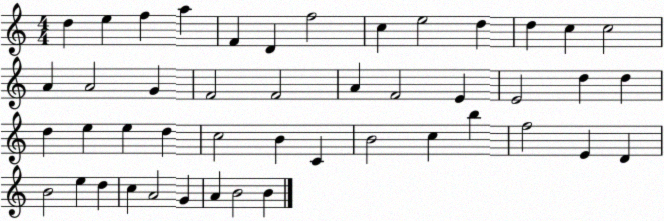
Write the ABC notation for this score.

X:1
T:
M:4/4
L:1/8
K:C
d2 e2 f2 a2 | F2 D2 f4 | c2 e4 d2 | d2 c2 c4 |
A2 A4 G2 | F4 F4 | A2 F4 E2 | E4 d2 d2 |
d2 e2 e2 d2 | c4 B2 C2 | B4 c2 b2 | f4 E2 D2 |
B4 e2 d2 | c2 A4 G2 | A2 B4 B2 |]